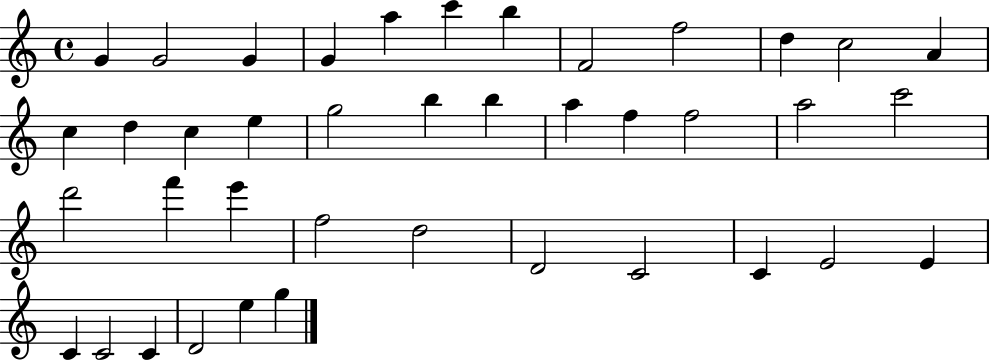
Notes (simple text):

G4/q G4/h G4/q G4/q A5/q C6/q B5/q F4/h F5/h D5/q C5/h A4/q C5/q D5/q C5/q E5/q G5/h B5/q B5/q A5/q F5/q F5/h A5/h C6/h D6/h F6/q E6/q F5/h D5/h D4/h C4/h C4/q E4/h E4/q C4/q C4/h C4/q D4/h E5/q G5/q